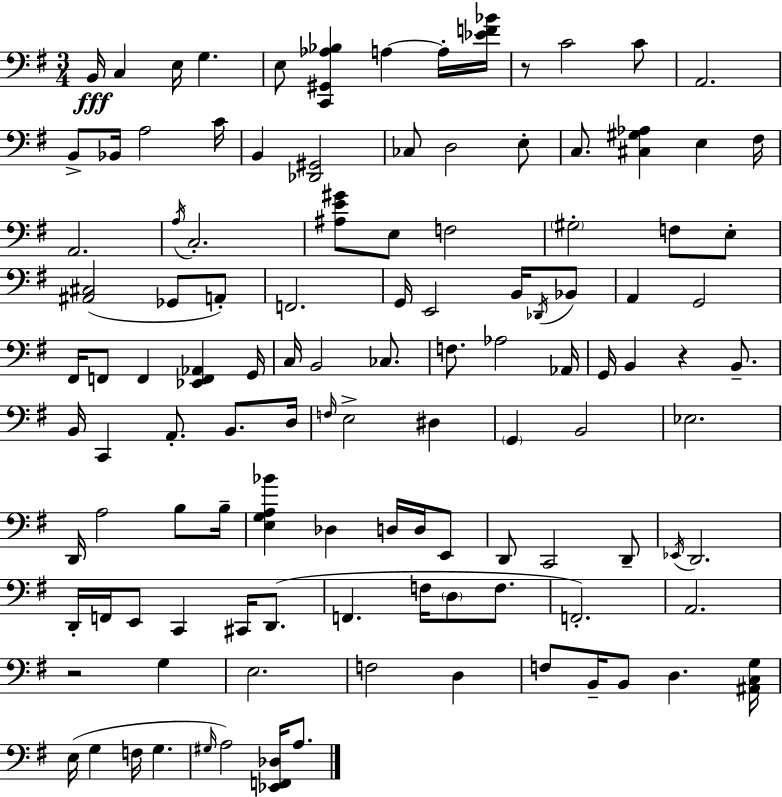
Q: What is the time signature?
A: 3/4